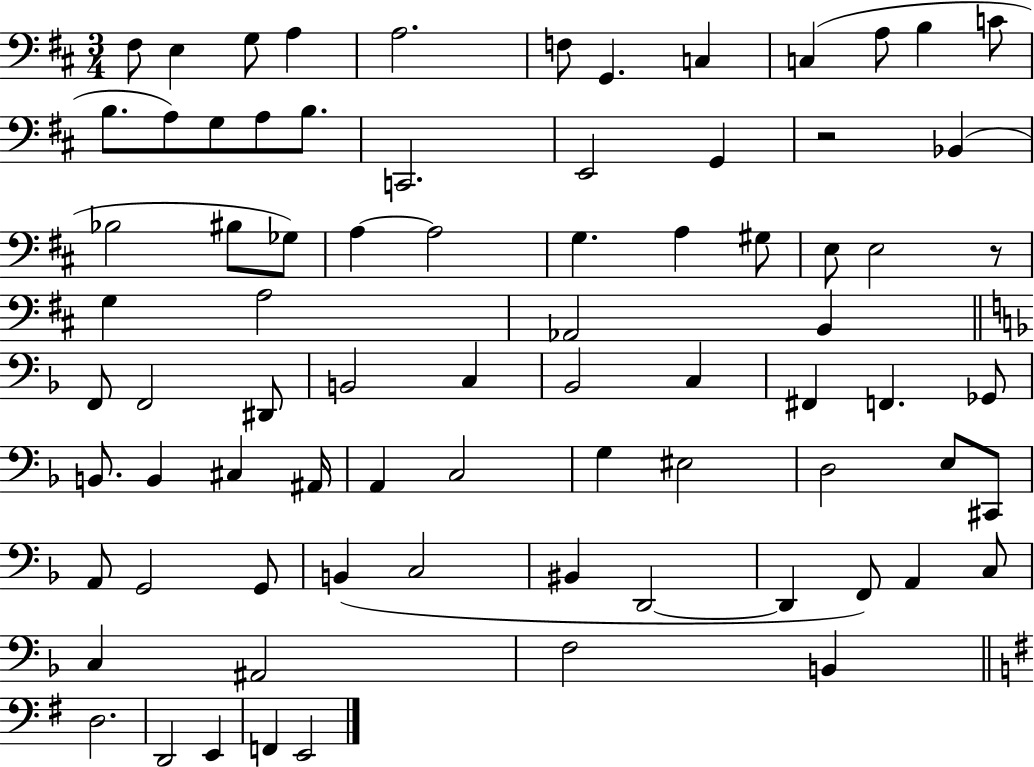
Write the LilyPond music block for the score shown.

{
  \clef bass
  \numericTimeSignature
  \time 3/4
  \key d \major
  fis8 e4 g8 a4 | a2. | f8 g,4. c4 | c4( a8 b4 c'8 | \break b8. a8) g8 a8 b8. | c,2. | e,2 g,4 | r2 bes,4( | \break bes2 bis8 ges8) | a4~ a2 | g4. a4 gis8 | e8 e2 r8 | \break g4 a2 | aes,2 b,4 | \bar "||" \break \key f \major f,8 f,2 dis,8 | b,2 c4 | bes,2 c4 | fis,4 f,4. ges,8 | \break b,8. b,4 cis4 ais,16 | a,4 c2 | g4 eis2 | d2 e8 cis,8 | \break a,8 g,2 g,8 | b,4( c2 | bis,4 d,2~ | d,4 f,8) a,4 c8 | \break c4 ais,2 | f2 b,4 | \bar "||" \break \key e \minor d2. | d,2 e,4 | f,4 e,2 | \bar "|."
}